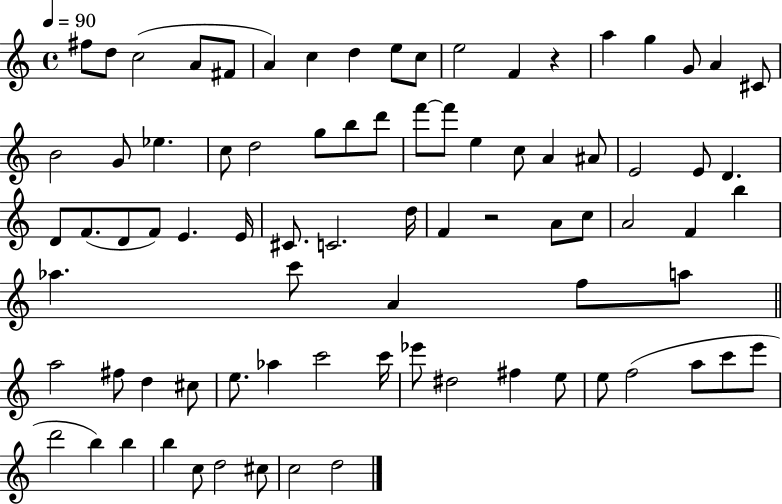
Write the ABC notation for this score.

X:1
T:
M:C
L:1/8
Q:1/4=90
K:C
^f d (c4 A ^F | A2) c2 d2 e c | e4 F2 z2 | a2 g2 G A2 ^C |
B4 G _e3 | c d4 g b d' | f'- f' e2 c A2 ^A | E4 E D3 |
D (F3/2 D F) E3 E/2 | ^C3/2 =C6 d/2 | F2 z4 A c | A4 F2 b2 |
_a3 c' =A2 f =a ||
K:Am
a4 ^f d2 ^c | e3/2 _a2 c'4 c'/2 | _e' ^d4 ^f2 =e | e (f4 a c' e' |
d'4 b2) b2 | b2 c d4 ^c | c4 d4 |]